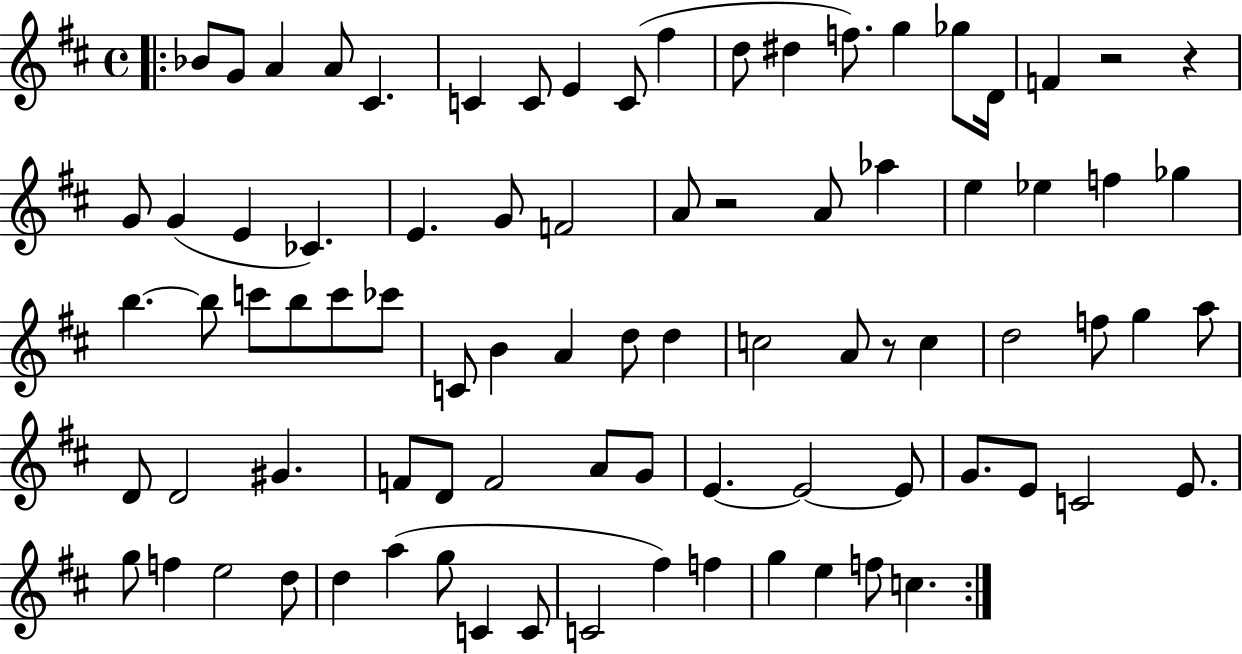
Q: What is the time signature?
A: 4/4